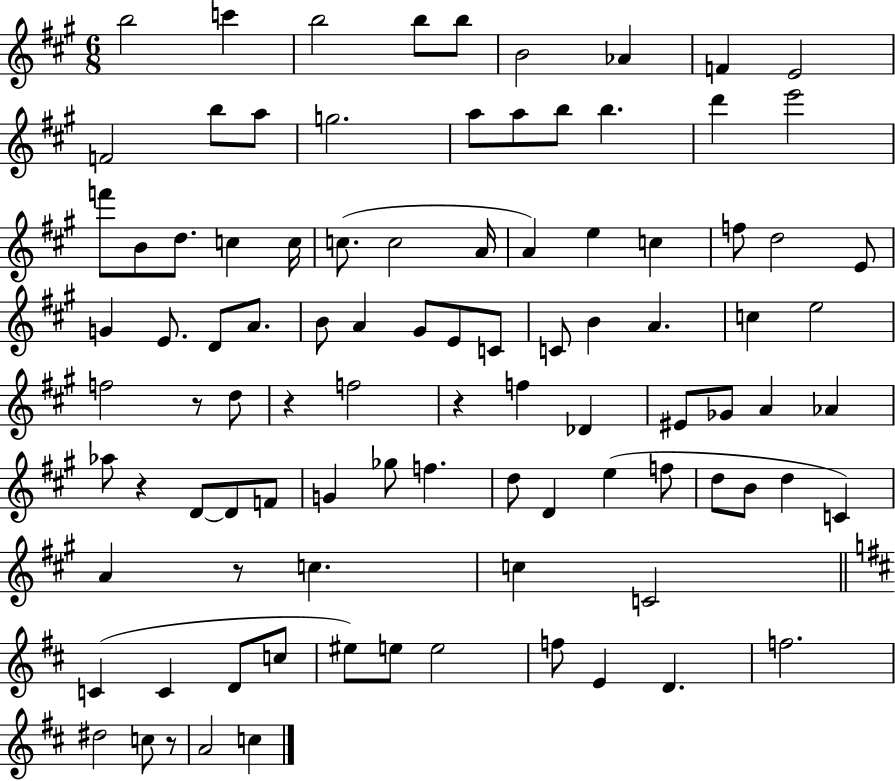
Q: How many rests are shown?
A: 6